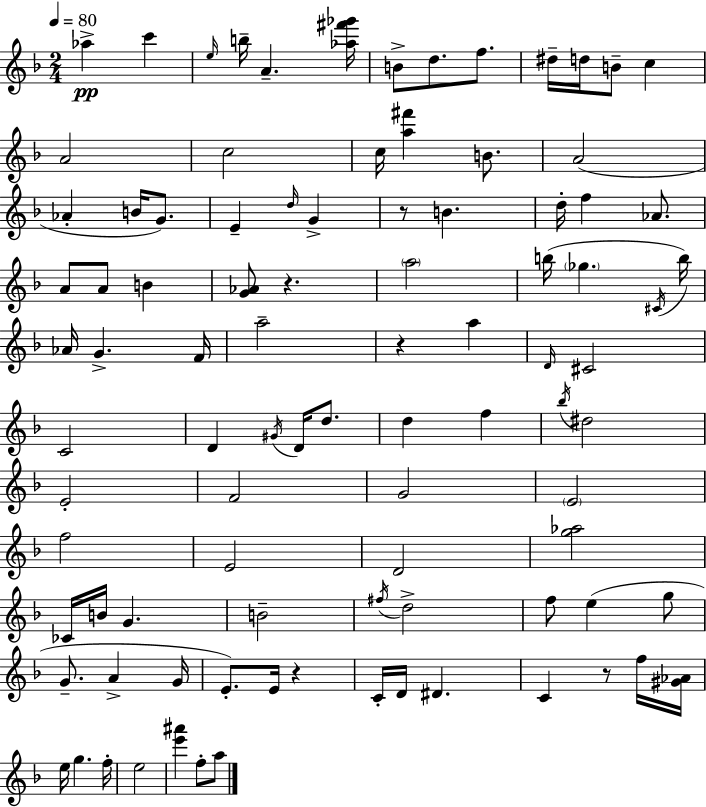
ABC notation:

X:1
T:
M:2/4
L:1/8
Q:1/4=80
K:F
!pp!!accent!_a2 c'2 | {e/2} !tenuto!=b/2 !tenuto!A3 [_a^f'_g']/2 | !accent!=B d3/2 f3/2 | !tenuto!^d/2 =d/2 !tenuto!=B c2 |
A4 | c4 | c/2 [a^f']2 =B3/2 | (A4 |
._A2 =B/2 G3/2) | !tenuto!E2 {d/2} !accent!G2 | z =B3 | .d/2 f2 _A3/2 |
A A =B2 | [G_A] z3 | a4 | (=b/2 _g3 {/^C/2} =b/2) |
_A/2 !accent!G3 F/2 | !tenuto!a4 | z2 a2 | {D/2} ^C4 |
C4 | D2 {/^G/2} D/2 d3/2 | d2 f2 | {/b/2} ^d4 |
.E4 | F4 | G4 | E4 |
f4 | E4 | D4 | [g_a]4 |
_C/2 =B/2 G3 | !tenuto!=B4 | {/^f/2} !accent!d4 | f (e2 g |
!tenuto!G3/2 !accent!A2 G/2 | .E3/2) E/2 z2 | .C/2 D/2 ^D3 | C2 z f/2 [^G_A]/2 |
e/2 g3 .f/2 | e4 | [e'^a']2 .f =a |]